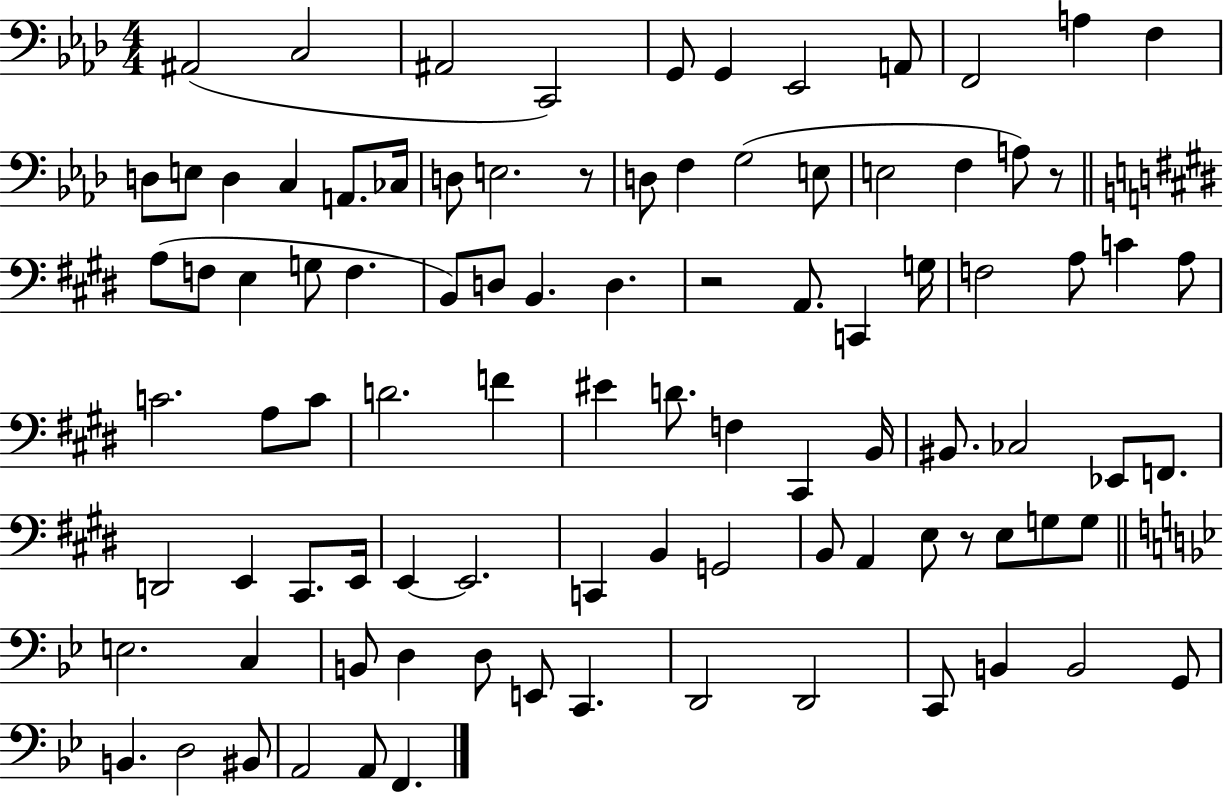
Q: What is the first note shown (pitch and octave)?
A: A#2